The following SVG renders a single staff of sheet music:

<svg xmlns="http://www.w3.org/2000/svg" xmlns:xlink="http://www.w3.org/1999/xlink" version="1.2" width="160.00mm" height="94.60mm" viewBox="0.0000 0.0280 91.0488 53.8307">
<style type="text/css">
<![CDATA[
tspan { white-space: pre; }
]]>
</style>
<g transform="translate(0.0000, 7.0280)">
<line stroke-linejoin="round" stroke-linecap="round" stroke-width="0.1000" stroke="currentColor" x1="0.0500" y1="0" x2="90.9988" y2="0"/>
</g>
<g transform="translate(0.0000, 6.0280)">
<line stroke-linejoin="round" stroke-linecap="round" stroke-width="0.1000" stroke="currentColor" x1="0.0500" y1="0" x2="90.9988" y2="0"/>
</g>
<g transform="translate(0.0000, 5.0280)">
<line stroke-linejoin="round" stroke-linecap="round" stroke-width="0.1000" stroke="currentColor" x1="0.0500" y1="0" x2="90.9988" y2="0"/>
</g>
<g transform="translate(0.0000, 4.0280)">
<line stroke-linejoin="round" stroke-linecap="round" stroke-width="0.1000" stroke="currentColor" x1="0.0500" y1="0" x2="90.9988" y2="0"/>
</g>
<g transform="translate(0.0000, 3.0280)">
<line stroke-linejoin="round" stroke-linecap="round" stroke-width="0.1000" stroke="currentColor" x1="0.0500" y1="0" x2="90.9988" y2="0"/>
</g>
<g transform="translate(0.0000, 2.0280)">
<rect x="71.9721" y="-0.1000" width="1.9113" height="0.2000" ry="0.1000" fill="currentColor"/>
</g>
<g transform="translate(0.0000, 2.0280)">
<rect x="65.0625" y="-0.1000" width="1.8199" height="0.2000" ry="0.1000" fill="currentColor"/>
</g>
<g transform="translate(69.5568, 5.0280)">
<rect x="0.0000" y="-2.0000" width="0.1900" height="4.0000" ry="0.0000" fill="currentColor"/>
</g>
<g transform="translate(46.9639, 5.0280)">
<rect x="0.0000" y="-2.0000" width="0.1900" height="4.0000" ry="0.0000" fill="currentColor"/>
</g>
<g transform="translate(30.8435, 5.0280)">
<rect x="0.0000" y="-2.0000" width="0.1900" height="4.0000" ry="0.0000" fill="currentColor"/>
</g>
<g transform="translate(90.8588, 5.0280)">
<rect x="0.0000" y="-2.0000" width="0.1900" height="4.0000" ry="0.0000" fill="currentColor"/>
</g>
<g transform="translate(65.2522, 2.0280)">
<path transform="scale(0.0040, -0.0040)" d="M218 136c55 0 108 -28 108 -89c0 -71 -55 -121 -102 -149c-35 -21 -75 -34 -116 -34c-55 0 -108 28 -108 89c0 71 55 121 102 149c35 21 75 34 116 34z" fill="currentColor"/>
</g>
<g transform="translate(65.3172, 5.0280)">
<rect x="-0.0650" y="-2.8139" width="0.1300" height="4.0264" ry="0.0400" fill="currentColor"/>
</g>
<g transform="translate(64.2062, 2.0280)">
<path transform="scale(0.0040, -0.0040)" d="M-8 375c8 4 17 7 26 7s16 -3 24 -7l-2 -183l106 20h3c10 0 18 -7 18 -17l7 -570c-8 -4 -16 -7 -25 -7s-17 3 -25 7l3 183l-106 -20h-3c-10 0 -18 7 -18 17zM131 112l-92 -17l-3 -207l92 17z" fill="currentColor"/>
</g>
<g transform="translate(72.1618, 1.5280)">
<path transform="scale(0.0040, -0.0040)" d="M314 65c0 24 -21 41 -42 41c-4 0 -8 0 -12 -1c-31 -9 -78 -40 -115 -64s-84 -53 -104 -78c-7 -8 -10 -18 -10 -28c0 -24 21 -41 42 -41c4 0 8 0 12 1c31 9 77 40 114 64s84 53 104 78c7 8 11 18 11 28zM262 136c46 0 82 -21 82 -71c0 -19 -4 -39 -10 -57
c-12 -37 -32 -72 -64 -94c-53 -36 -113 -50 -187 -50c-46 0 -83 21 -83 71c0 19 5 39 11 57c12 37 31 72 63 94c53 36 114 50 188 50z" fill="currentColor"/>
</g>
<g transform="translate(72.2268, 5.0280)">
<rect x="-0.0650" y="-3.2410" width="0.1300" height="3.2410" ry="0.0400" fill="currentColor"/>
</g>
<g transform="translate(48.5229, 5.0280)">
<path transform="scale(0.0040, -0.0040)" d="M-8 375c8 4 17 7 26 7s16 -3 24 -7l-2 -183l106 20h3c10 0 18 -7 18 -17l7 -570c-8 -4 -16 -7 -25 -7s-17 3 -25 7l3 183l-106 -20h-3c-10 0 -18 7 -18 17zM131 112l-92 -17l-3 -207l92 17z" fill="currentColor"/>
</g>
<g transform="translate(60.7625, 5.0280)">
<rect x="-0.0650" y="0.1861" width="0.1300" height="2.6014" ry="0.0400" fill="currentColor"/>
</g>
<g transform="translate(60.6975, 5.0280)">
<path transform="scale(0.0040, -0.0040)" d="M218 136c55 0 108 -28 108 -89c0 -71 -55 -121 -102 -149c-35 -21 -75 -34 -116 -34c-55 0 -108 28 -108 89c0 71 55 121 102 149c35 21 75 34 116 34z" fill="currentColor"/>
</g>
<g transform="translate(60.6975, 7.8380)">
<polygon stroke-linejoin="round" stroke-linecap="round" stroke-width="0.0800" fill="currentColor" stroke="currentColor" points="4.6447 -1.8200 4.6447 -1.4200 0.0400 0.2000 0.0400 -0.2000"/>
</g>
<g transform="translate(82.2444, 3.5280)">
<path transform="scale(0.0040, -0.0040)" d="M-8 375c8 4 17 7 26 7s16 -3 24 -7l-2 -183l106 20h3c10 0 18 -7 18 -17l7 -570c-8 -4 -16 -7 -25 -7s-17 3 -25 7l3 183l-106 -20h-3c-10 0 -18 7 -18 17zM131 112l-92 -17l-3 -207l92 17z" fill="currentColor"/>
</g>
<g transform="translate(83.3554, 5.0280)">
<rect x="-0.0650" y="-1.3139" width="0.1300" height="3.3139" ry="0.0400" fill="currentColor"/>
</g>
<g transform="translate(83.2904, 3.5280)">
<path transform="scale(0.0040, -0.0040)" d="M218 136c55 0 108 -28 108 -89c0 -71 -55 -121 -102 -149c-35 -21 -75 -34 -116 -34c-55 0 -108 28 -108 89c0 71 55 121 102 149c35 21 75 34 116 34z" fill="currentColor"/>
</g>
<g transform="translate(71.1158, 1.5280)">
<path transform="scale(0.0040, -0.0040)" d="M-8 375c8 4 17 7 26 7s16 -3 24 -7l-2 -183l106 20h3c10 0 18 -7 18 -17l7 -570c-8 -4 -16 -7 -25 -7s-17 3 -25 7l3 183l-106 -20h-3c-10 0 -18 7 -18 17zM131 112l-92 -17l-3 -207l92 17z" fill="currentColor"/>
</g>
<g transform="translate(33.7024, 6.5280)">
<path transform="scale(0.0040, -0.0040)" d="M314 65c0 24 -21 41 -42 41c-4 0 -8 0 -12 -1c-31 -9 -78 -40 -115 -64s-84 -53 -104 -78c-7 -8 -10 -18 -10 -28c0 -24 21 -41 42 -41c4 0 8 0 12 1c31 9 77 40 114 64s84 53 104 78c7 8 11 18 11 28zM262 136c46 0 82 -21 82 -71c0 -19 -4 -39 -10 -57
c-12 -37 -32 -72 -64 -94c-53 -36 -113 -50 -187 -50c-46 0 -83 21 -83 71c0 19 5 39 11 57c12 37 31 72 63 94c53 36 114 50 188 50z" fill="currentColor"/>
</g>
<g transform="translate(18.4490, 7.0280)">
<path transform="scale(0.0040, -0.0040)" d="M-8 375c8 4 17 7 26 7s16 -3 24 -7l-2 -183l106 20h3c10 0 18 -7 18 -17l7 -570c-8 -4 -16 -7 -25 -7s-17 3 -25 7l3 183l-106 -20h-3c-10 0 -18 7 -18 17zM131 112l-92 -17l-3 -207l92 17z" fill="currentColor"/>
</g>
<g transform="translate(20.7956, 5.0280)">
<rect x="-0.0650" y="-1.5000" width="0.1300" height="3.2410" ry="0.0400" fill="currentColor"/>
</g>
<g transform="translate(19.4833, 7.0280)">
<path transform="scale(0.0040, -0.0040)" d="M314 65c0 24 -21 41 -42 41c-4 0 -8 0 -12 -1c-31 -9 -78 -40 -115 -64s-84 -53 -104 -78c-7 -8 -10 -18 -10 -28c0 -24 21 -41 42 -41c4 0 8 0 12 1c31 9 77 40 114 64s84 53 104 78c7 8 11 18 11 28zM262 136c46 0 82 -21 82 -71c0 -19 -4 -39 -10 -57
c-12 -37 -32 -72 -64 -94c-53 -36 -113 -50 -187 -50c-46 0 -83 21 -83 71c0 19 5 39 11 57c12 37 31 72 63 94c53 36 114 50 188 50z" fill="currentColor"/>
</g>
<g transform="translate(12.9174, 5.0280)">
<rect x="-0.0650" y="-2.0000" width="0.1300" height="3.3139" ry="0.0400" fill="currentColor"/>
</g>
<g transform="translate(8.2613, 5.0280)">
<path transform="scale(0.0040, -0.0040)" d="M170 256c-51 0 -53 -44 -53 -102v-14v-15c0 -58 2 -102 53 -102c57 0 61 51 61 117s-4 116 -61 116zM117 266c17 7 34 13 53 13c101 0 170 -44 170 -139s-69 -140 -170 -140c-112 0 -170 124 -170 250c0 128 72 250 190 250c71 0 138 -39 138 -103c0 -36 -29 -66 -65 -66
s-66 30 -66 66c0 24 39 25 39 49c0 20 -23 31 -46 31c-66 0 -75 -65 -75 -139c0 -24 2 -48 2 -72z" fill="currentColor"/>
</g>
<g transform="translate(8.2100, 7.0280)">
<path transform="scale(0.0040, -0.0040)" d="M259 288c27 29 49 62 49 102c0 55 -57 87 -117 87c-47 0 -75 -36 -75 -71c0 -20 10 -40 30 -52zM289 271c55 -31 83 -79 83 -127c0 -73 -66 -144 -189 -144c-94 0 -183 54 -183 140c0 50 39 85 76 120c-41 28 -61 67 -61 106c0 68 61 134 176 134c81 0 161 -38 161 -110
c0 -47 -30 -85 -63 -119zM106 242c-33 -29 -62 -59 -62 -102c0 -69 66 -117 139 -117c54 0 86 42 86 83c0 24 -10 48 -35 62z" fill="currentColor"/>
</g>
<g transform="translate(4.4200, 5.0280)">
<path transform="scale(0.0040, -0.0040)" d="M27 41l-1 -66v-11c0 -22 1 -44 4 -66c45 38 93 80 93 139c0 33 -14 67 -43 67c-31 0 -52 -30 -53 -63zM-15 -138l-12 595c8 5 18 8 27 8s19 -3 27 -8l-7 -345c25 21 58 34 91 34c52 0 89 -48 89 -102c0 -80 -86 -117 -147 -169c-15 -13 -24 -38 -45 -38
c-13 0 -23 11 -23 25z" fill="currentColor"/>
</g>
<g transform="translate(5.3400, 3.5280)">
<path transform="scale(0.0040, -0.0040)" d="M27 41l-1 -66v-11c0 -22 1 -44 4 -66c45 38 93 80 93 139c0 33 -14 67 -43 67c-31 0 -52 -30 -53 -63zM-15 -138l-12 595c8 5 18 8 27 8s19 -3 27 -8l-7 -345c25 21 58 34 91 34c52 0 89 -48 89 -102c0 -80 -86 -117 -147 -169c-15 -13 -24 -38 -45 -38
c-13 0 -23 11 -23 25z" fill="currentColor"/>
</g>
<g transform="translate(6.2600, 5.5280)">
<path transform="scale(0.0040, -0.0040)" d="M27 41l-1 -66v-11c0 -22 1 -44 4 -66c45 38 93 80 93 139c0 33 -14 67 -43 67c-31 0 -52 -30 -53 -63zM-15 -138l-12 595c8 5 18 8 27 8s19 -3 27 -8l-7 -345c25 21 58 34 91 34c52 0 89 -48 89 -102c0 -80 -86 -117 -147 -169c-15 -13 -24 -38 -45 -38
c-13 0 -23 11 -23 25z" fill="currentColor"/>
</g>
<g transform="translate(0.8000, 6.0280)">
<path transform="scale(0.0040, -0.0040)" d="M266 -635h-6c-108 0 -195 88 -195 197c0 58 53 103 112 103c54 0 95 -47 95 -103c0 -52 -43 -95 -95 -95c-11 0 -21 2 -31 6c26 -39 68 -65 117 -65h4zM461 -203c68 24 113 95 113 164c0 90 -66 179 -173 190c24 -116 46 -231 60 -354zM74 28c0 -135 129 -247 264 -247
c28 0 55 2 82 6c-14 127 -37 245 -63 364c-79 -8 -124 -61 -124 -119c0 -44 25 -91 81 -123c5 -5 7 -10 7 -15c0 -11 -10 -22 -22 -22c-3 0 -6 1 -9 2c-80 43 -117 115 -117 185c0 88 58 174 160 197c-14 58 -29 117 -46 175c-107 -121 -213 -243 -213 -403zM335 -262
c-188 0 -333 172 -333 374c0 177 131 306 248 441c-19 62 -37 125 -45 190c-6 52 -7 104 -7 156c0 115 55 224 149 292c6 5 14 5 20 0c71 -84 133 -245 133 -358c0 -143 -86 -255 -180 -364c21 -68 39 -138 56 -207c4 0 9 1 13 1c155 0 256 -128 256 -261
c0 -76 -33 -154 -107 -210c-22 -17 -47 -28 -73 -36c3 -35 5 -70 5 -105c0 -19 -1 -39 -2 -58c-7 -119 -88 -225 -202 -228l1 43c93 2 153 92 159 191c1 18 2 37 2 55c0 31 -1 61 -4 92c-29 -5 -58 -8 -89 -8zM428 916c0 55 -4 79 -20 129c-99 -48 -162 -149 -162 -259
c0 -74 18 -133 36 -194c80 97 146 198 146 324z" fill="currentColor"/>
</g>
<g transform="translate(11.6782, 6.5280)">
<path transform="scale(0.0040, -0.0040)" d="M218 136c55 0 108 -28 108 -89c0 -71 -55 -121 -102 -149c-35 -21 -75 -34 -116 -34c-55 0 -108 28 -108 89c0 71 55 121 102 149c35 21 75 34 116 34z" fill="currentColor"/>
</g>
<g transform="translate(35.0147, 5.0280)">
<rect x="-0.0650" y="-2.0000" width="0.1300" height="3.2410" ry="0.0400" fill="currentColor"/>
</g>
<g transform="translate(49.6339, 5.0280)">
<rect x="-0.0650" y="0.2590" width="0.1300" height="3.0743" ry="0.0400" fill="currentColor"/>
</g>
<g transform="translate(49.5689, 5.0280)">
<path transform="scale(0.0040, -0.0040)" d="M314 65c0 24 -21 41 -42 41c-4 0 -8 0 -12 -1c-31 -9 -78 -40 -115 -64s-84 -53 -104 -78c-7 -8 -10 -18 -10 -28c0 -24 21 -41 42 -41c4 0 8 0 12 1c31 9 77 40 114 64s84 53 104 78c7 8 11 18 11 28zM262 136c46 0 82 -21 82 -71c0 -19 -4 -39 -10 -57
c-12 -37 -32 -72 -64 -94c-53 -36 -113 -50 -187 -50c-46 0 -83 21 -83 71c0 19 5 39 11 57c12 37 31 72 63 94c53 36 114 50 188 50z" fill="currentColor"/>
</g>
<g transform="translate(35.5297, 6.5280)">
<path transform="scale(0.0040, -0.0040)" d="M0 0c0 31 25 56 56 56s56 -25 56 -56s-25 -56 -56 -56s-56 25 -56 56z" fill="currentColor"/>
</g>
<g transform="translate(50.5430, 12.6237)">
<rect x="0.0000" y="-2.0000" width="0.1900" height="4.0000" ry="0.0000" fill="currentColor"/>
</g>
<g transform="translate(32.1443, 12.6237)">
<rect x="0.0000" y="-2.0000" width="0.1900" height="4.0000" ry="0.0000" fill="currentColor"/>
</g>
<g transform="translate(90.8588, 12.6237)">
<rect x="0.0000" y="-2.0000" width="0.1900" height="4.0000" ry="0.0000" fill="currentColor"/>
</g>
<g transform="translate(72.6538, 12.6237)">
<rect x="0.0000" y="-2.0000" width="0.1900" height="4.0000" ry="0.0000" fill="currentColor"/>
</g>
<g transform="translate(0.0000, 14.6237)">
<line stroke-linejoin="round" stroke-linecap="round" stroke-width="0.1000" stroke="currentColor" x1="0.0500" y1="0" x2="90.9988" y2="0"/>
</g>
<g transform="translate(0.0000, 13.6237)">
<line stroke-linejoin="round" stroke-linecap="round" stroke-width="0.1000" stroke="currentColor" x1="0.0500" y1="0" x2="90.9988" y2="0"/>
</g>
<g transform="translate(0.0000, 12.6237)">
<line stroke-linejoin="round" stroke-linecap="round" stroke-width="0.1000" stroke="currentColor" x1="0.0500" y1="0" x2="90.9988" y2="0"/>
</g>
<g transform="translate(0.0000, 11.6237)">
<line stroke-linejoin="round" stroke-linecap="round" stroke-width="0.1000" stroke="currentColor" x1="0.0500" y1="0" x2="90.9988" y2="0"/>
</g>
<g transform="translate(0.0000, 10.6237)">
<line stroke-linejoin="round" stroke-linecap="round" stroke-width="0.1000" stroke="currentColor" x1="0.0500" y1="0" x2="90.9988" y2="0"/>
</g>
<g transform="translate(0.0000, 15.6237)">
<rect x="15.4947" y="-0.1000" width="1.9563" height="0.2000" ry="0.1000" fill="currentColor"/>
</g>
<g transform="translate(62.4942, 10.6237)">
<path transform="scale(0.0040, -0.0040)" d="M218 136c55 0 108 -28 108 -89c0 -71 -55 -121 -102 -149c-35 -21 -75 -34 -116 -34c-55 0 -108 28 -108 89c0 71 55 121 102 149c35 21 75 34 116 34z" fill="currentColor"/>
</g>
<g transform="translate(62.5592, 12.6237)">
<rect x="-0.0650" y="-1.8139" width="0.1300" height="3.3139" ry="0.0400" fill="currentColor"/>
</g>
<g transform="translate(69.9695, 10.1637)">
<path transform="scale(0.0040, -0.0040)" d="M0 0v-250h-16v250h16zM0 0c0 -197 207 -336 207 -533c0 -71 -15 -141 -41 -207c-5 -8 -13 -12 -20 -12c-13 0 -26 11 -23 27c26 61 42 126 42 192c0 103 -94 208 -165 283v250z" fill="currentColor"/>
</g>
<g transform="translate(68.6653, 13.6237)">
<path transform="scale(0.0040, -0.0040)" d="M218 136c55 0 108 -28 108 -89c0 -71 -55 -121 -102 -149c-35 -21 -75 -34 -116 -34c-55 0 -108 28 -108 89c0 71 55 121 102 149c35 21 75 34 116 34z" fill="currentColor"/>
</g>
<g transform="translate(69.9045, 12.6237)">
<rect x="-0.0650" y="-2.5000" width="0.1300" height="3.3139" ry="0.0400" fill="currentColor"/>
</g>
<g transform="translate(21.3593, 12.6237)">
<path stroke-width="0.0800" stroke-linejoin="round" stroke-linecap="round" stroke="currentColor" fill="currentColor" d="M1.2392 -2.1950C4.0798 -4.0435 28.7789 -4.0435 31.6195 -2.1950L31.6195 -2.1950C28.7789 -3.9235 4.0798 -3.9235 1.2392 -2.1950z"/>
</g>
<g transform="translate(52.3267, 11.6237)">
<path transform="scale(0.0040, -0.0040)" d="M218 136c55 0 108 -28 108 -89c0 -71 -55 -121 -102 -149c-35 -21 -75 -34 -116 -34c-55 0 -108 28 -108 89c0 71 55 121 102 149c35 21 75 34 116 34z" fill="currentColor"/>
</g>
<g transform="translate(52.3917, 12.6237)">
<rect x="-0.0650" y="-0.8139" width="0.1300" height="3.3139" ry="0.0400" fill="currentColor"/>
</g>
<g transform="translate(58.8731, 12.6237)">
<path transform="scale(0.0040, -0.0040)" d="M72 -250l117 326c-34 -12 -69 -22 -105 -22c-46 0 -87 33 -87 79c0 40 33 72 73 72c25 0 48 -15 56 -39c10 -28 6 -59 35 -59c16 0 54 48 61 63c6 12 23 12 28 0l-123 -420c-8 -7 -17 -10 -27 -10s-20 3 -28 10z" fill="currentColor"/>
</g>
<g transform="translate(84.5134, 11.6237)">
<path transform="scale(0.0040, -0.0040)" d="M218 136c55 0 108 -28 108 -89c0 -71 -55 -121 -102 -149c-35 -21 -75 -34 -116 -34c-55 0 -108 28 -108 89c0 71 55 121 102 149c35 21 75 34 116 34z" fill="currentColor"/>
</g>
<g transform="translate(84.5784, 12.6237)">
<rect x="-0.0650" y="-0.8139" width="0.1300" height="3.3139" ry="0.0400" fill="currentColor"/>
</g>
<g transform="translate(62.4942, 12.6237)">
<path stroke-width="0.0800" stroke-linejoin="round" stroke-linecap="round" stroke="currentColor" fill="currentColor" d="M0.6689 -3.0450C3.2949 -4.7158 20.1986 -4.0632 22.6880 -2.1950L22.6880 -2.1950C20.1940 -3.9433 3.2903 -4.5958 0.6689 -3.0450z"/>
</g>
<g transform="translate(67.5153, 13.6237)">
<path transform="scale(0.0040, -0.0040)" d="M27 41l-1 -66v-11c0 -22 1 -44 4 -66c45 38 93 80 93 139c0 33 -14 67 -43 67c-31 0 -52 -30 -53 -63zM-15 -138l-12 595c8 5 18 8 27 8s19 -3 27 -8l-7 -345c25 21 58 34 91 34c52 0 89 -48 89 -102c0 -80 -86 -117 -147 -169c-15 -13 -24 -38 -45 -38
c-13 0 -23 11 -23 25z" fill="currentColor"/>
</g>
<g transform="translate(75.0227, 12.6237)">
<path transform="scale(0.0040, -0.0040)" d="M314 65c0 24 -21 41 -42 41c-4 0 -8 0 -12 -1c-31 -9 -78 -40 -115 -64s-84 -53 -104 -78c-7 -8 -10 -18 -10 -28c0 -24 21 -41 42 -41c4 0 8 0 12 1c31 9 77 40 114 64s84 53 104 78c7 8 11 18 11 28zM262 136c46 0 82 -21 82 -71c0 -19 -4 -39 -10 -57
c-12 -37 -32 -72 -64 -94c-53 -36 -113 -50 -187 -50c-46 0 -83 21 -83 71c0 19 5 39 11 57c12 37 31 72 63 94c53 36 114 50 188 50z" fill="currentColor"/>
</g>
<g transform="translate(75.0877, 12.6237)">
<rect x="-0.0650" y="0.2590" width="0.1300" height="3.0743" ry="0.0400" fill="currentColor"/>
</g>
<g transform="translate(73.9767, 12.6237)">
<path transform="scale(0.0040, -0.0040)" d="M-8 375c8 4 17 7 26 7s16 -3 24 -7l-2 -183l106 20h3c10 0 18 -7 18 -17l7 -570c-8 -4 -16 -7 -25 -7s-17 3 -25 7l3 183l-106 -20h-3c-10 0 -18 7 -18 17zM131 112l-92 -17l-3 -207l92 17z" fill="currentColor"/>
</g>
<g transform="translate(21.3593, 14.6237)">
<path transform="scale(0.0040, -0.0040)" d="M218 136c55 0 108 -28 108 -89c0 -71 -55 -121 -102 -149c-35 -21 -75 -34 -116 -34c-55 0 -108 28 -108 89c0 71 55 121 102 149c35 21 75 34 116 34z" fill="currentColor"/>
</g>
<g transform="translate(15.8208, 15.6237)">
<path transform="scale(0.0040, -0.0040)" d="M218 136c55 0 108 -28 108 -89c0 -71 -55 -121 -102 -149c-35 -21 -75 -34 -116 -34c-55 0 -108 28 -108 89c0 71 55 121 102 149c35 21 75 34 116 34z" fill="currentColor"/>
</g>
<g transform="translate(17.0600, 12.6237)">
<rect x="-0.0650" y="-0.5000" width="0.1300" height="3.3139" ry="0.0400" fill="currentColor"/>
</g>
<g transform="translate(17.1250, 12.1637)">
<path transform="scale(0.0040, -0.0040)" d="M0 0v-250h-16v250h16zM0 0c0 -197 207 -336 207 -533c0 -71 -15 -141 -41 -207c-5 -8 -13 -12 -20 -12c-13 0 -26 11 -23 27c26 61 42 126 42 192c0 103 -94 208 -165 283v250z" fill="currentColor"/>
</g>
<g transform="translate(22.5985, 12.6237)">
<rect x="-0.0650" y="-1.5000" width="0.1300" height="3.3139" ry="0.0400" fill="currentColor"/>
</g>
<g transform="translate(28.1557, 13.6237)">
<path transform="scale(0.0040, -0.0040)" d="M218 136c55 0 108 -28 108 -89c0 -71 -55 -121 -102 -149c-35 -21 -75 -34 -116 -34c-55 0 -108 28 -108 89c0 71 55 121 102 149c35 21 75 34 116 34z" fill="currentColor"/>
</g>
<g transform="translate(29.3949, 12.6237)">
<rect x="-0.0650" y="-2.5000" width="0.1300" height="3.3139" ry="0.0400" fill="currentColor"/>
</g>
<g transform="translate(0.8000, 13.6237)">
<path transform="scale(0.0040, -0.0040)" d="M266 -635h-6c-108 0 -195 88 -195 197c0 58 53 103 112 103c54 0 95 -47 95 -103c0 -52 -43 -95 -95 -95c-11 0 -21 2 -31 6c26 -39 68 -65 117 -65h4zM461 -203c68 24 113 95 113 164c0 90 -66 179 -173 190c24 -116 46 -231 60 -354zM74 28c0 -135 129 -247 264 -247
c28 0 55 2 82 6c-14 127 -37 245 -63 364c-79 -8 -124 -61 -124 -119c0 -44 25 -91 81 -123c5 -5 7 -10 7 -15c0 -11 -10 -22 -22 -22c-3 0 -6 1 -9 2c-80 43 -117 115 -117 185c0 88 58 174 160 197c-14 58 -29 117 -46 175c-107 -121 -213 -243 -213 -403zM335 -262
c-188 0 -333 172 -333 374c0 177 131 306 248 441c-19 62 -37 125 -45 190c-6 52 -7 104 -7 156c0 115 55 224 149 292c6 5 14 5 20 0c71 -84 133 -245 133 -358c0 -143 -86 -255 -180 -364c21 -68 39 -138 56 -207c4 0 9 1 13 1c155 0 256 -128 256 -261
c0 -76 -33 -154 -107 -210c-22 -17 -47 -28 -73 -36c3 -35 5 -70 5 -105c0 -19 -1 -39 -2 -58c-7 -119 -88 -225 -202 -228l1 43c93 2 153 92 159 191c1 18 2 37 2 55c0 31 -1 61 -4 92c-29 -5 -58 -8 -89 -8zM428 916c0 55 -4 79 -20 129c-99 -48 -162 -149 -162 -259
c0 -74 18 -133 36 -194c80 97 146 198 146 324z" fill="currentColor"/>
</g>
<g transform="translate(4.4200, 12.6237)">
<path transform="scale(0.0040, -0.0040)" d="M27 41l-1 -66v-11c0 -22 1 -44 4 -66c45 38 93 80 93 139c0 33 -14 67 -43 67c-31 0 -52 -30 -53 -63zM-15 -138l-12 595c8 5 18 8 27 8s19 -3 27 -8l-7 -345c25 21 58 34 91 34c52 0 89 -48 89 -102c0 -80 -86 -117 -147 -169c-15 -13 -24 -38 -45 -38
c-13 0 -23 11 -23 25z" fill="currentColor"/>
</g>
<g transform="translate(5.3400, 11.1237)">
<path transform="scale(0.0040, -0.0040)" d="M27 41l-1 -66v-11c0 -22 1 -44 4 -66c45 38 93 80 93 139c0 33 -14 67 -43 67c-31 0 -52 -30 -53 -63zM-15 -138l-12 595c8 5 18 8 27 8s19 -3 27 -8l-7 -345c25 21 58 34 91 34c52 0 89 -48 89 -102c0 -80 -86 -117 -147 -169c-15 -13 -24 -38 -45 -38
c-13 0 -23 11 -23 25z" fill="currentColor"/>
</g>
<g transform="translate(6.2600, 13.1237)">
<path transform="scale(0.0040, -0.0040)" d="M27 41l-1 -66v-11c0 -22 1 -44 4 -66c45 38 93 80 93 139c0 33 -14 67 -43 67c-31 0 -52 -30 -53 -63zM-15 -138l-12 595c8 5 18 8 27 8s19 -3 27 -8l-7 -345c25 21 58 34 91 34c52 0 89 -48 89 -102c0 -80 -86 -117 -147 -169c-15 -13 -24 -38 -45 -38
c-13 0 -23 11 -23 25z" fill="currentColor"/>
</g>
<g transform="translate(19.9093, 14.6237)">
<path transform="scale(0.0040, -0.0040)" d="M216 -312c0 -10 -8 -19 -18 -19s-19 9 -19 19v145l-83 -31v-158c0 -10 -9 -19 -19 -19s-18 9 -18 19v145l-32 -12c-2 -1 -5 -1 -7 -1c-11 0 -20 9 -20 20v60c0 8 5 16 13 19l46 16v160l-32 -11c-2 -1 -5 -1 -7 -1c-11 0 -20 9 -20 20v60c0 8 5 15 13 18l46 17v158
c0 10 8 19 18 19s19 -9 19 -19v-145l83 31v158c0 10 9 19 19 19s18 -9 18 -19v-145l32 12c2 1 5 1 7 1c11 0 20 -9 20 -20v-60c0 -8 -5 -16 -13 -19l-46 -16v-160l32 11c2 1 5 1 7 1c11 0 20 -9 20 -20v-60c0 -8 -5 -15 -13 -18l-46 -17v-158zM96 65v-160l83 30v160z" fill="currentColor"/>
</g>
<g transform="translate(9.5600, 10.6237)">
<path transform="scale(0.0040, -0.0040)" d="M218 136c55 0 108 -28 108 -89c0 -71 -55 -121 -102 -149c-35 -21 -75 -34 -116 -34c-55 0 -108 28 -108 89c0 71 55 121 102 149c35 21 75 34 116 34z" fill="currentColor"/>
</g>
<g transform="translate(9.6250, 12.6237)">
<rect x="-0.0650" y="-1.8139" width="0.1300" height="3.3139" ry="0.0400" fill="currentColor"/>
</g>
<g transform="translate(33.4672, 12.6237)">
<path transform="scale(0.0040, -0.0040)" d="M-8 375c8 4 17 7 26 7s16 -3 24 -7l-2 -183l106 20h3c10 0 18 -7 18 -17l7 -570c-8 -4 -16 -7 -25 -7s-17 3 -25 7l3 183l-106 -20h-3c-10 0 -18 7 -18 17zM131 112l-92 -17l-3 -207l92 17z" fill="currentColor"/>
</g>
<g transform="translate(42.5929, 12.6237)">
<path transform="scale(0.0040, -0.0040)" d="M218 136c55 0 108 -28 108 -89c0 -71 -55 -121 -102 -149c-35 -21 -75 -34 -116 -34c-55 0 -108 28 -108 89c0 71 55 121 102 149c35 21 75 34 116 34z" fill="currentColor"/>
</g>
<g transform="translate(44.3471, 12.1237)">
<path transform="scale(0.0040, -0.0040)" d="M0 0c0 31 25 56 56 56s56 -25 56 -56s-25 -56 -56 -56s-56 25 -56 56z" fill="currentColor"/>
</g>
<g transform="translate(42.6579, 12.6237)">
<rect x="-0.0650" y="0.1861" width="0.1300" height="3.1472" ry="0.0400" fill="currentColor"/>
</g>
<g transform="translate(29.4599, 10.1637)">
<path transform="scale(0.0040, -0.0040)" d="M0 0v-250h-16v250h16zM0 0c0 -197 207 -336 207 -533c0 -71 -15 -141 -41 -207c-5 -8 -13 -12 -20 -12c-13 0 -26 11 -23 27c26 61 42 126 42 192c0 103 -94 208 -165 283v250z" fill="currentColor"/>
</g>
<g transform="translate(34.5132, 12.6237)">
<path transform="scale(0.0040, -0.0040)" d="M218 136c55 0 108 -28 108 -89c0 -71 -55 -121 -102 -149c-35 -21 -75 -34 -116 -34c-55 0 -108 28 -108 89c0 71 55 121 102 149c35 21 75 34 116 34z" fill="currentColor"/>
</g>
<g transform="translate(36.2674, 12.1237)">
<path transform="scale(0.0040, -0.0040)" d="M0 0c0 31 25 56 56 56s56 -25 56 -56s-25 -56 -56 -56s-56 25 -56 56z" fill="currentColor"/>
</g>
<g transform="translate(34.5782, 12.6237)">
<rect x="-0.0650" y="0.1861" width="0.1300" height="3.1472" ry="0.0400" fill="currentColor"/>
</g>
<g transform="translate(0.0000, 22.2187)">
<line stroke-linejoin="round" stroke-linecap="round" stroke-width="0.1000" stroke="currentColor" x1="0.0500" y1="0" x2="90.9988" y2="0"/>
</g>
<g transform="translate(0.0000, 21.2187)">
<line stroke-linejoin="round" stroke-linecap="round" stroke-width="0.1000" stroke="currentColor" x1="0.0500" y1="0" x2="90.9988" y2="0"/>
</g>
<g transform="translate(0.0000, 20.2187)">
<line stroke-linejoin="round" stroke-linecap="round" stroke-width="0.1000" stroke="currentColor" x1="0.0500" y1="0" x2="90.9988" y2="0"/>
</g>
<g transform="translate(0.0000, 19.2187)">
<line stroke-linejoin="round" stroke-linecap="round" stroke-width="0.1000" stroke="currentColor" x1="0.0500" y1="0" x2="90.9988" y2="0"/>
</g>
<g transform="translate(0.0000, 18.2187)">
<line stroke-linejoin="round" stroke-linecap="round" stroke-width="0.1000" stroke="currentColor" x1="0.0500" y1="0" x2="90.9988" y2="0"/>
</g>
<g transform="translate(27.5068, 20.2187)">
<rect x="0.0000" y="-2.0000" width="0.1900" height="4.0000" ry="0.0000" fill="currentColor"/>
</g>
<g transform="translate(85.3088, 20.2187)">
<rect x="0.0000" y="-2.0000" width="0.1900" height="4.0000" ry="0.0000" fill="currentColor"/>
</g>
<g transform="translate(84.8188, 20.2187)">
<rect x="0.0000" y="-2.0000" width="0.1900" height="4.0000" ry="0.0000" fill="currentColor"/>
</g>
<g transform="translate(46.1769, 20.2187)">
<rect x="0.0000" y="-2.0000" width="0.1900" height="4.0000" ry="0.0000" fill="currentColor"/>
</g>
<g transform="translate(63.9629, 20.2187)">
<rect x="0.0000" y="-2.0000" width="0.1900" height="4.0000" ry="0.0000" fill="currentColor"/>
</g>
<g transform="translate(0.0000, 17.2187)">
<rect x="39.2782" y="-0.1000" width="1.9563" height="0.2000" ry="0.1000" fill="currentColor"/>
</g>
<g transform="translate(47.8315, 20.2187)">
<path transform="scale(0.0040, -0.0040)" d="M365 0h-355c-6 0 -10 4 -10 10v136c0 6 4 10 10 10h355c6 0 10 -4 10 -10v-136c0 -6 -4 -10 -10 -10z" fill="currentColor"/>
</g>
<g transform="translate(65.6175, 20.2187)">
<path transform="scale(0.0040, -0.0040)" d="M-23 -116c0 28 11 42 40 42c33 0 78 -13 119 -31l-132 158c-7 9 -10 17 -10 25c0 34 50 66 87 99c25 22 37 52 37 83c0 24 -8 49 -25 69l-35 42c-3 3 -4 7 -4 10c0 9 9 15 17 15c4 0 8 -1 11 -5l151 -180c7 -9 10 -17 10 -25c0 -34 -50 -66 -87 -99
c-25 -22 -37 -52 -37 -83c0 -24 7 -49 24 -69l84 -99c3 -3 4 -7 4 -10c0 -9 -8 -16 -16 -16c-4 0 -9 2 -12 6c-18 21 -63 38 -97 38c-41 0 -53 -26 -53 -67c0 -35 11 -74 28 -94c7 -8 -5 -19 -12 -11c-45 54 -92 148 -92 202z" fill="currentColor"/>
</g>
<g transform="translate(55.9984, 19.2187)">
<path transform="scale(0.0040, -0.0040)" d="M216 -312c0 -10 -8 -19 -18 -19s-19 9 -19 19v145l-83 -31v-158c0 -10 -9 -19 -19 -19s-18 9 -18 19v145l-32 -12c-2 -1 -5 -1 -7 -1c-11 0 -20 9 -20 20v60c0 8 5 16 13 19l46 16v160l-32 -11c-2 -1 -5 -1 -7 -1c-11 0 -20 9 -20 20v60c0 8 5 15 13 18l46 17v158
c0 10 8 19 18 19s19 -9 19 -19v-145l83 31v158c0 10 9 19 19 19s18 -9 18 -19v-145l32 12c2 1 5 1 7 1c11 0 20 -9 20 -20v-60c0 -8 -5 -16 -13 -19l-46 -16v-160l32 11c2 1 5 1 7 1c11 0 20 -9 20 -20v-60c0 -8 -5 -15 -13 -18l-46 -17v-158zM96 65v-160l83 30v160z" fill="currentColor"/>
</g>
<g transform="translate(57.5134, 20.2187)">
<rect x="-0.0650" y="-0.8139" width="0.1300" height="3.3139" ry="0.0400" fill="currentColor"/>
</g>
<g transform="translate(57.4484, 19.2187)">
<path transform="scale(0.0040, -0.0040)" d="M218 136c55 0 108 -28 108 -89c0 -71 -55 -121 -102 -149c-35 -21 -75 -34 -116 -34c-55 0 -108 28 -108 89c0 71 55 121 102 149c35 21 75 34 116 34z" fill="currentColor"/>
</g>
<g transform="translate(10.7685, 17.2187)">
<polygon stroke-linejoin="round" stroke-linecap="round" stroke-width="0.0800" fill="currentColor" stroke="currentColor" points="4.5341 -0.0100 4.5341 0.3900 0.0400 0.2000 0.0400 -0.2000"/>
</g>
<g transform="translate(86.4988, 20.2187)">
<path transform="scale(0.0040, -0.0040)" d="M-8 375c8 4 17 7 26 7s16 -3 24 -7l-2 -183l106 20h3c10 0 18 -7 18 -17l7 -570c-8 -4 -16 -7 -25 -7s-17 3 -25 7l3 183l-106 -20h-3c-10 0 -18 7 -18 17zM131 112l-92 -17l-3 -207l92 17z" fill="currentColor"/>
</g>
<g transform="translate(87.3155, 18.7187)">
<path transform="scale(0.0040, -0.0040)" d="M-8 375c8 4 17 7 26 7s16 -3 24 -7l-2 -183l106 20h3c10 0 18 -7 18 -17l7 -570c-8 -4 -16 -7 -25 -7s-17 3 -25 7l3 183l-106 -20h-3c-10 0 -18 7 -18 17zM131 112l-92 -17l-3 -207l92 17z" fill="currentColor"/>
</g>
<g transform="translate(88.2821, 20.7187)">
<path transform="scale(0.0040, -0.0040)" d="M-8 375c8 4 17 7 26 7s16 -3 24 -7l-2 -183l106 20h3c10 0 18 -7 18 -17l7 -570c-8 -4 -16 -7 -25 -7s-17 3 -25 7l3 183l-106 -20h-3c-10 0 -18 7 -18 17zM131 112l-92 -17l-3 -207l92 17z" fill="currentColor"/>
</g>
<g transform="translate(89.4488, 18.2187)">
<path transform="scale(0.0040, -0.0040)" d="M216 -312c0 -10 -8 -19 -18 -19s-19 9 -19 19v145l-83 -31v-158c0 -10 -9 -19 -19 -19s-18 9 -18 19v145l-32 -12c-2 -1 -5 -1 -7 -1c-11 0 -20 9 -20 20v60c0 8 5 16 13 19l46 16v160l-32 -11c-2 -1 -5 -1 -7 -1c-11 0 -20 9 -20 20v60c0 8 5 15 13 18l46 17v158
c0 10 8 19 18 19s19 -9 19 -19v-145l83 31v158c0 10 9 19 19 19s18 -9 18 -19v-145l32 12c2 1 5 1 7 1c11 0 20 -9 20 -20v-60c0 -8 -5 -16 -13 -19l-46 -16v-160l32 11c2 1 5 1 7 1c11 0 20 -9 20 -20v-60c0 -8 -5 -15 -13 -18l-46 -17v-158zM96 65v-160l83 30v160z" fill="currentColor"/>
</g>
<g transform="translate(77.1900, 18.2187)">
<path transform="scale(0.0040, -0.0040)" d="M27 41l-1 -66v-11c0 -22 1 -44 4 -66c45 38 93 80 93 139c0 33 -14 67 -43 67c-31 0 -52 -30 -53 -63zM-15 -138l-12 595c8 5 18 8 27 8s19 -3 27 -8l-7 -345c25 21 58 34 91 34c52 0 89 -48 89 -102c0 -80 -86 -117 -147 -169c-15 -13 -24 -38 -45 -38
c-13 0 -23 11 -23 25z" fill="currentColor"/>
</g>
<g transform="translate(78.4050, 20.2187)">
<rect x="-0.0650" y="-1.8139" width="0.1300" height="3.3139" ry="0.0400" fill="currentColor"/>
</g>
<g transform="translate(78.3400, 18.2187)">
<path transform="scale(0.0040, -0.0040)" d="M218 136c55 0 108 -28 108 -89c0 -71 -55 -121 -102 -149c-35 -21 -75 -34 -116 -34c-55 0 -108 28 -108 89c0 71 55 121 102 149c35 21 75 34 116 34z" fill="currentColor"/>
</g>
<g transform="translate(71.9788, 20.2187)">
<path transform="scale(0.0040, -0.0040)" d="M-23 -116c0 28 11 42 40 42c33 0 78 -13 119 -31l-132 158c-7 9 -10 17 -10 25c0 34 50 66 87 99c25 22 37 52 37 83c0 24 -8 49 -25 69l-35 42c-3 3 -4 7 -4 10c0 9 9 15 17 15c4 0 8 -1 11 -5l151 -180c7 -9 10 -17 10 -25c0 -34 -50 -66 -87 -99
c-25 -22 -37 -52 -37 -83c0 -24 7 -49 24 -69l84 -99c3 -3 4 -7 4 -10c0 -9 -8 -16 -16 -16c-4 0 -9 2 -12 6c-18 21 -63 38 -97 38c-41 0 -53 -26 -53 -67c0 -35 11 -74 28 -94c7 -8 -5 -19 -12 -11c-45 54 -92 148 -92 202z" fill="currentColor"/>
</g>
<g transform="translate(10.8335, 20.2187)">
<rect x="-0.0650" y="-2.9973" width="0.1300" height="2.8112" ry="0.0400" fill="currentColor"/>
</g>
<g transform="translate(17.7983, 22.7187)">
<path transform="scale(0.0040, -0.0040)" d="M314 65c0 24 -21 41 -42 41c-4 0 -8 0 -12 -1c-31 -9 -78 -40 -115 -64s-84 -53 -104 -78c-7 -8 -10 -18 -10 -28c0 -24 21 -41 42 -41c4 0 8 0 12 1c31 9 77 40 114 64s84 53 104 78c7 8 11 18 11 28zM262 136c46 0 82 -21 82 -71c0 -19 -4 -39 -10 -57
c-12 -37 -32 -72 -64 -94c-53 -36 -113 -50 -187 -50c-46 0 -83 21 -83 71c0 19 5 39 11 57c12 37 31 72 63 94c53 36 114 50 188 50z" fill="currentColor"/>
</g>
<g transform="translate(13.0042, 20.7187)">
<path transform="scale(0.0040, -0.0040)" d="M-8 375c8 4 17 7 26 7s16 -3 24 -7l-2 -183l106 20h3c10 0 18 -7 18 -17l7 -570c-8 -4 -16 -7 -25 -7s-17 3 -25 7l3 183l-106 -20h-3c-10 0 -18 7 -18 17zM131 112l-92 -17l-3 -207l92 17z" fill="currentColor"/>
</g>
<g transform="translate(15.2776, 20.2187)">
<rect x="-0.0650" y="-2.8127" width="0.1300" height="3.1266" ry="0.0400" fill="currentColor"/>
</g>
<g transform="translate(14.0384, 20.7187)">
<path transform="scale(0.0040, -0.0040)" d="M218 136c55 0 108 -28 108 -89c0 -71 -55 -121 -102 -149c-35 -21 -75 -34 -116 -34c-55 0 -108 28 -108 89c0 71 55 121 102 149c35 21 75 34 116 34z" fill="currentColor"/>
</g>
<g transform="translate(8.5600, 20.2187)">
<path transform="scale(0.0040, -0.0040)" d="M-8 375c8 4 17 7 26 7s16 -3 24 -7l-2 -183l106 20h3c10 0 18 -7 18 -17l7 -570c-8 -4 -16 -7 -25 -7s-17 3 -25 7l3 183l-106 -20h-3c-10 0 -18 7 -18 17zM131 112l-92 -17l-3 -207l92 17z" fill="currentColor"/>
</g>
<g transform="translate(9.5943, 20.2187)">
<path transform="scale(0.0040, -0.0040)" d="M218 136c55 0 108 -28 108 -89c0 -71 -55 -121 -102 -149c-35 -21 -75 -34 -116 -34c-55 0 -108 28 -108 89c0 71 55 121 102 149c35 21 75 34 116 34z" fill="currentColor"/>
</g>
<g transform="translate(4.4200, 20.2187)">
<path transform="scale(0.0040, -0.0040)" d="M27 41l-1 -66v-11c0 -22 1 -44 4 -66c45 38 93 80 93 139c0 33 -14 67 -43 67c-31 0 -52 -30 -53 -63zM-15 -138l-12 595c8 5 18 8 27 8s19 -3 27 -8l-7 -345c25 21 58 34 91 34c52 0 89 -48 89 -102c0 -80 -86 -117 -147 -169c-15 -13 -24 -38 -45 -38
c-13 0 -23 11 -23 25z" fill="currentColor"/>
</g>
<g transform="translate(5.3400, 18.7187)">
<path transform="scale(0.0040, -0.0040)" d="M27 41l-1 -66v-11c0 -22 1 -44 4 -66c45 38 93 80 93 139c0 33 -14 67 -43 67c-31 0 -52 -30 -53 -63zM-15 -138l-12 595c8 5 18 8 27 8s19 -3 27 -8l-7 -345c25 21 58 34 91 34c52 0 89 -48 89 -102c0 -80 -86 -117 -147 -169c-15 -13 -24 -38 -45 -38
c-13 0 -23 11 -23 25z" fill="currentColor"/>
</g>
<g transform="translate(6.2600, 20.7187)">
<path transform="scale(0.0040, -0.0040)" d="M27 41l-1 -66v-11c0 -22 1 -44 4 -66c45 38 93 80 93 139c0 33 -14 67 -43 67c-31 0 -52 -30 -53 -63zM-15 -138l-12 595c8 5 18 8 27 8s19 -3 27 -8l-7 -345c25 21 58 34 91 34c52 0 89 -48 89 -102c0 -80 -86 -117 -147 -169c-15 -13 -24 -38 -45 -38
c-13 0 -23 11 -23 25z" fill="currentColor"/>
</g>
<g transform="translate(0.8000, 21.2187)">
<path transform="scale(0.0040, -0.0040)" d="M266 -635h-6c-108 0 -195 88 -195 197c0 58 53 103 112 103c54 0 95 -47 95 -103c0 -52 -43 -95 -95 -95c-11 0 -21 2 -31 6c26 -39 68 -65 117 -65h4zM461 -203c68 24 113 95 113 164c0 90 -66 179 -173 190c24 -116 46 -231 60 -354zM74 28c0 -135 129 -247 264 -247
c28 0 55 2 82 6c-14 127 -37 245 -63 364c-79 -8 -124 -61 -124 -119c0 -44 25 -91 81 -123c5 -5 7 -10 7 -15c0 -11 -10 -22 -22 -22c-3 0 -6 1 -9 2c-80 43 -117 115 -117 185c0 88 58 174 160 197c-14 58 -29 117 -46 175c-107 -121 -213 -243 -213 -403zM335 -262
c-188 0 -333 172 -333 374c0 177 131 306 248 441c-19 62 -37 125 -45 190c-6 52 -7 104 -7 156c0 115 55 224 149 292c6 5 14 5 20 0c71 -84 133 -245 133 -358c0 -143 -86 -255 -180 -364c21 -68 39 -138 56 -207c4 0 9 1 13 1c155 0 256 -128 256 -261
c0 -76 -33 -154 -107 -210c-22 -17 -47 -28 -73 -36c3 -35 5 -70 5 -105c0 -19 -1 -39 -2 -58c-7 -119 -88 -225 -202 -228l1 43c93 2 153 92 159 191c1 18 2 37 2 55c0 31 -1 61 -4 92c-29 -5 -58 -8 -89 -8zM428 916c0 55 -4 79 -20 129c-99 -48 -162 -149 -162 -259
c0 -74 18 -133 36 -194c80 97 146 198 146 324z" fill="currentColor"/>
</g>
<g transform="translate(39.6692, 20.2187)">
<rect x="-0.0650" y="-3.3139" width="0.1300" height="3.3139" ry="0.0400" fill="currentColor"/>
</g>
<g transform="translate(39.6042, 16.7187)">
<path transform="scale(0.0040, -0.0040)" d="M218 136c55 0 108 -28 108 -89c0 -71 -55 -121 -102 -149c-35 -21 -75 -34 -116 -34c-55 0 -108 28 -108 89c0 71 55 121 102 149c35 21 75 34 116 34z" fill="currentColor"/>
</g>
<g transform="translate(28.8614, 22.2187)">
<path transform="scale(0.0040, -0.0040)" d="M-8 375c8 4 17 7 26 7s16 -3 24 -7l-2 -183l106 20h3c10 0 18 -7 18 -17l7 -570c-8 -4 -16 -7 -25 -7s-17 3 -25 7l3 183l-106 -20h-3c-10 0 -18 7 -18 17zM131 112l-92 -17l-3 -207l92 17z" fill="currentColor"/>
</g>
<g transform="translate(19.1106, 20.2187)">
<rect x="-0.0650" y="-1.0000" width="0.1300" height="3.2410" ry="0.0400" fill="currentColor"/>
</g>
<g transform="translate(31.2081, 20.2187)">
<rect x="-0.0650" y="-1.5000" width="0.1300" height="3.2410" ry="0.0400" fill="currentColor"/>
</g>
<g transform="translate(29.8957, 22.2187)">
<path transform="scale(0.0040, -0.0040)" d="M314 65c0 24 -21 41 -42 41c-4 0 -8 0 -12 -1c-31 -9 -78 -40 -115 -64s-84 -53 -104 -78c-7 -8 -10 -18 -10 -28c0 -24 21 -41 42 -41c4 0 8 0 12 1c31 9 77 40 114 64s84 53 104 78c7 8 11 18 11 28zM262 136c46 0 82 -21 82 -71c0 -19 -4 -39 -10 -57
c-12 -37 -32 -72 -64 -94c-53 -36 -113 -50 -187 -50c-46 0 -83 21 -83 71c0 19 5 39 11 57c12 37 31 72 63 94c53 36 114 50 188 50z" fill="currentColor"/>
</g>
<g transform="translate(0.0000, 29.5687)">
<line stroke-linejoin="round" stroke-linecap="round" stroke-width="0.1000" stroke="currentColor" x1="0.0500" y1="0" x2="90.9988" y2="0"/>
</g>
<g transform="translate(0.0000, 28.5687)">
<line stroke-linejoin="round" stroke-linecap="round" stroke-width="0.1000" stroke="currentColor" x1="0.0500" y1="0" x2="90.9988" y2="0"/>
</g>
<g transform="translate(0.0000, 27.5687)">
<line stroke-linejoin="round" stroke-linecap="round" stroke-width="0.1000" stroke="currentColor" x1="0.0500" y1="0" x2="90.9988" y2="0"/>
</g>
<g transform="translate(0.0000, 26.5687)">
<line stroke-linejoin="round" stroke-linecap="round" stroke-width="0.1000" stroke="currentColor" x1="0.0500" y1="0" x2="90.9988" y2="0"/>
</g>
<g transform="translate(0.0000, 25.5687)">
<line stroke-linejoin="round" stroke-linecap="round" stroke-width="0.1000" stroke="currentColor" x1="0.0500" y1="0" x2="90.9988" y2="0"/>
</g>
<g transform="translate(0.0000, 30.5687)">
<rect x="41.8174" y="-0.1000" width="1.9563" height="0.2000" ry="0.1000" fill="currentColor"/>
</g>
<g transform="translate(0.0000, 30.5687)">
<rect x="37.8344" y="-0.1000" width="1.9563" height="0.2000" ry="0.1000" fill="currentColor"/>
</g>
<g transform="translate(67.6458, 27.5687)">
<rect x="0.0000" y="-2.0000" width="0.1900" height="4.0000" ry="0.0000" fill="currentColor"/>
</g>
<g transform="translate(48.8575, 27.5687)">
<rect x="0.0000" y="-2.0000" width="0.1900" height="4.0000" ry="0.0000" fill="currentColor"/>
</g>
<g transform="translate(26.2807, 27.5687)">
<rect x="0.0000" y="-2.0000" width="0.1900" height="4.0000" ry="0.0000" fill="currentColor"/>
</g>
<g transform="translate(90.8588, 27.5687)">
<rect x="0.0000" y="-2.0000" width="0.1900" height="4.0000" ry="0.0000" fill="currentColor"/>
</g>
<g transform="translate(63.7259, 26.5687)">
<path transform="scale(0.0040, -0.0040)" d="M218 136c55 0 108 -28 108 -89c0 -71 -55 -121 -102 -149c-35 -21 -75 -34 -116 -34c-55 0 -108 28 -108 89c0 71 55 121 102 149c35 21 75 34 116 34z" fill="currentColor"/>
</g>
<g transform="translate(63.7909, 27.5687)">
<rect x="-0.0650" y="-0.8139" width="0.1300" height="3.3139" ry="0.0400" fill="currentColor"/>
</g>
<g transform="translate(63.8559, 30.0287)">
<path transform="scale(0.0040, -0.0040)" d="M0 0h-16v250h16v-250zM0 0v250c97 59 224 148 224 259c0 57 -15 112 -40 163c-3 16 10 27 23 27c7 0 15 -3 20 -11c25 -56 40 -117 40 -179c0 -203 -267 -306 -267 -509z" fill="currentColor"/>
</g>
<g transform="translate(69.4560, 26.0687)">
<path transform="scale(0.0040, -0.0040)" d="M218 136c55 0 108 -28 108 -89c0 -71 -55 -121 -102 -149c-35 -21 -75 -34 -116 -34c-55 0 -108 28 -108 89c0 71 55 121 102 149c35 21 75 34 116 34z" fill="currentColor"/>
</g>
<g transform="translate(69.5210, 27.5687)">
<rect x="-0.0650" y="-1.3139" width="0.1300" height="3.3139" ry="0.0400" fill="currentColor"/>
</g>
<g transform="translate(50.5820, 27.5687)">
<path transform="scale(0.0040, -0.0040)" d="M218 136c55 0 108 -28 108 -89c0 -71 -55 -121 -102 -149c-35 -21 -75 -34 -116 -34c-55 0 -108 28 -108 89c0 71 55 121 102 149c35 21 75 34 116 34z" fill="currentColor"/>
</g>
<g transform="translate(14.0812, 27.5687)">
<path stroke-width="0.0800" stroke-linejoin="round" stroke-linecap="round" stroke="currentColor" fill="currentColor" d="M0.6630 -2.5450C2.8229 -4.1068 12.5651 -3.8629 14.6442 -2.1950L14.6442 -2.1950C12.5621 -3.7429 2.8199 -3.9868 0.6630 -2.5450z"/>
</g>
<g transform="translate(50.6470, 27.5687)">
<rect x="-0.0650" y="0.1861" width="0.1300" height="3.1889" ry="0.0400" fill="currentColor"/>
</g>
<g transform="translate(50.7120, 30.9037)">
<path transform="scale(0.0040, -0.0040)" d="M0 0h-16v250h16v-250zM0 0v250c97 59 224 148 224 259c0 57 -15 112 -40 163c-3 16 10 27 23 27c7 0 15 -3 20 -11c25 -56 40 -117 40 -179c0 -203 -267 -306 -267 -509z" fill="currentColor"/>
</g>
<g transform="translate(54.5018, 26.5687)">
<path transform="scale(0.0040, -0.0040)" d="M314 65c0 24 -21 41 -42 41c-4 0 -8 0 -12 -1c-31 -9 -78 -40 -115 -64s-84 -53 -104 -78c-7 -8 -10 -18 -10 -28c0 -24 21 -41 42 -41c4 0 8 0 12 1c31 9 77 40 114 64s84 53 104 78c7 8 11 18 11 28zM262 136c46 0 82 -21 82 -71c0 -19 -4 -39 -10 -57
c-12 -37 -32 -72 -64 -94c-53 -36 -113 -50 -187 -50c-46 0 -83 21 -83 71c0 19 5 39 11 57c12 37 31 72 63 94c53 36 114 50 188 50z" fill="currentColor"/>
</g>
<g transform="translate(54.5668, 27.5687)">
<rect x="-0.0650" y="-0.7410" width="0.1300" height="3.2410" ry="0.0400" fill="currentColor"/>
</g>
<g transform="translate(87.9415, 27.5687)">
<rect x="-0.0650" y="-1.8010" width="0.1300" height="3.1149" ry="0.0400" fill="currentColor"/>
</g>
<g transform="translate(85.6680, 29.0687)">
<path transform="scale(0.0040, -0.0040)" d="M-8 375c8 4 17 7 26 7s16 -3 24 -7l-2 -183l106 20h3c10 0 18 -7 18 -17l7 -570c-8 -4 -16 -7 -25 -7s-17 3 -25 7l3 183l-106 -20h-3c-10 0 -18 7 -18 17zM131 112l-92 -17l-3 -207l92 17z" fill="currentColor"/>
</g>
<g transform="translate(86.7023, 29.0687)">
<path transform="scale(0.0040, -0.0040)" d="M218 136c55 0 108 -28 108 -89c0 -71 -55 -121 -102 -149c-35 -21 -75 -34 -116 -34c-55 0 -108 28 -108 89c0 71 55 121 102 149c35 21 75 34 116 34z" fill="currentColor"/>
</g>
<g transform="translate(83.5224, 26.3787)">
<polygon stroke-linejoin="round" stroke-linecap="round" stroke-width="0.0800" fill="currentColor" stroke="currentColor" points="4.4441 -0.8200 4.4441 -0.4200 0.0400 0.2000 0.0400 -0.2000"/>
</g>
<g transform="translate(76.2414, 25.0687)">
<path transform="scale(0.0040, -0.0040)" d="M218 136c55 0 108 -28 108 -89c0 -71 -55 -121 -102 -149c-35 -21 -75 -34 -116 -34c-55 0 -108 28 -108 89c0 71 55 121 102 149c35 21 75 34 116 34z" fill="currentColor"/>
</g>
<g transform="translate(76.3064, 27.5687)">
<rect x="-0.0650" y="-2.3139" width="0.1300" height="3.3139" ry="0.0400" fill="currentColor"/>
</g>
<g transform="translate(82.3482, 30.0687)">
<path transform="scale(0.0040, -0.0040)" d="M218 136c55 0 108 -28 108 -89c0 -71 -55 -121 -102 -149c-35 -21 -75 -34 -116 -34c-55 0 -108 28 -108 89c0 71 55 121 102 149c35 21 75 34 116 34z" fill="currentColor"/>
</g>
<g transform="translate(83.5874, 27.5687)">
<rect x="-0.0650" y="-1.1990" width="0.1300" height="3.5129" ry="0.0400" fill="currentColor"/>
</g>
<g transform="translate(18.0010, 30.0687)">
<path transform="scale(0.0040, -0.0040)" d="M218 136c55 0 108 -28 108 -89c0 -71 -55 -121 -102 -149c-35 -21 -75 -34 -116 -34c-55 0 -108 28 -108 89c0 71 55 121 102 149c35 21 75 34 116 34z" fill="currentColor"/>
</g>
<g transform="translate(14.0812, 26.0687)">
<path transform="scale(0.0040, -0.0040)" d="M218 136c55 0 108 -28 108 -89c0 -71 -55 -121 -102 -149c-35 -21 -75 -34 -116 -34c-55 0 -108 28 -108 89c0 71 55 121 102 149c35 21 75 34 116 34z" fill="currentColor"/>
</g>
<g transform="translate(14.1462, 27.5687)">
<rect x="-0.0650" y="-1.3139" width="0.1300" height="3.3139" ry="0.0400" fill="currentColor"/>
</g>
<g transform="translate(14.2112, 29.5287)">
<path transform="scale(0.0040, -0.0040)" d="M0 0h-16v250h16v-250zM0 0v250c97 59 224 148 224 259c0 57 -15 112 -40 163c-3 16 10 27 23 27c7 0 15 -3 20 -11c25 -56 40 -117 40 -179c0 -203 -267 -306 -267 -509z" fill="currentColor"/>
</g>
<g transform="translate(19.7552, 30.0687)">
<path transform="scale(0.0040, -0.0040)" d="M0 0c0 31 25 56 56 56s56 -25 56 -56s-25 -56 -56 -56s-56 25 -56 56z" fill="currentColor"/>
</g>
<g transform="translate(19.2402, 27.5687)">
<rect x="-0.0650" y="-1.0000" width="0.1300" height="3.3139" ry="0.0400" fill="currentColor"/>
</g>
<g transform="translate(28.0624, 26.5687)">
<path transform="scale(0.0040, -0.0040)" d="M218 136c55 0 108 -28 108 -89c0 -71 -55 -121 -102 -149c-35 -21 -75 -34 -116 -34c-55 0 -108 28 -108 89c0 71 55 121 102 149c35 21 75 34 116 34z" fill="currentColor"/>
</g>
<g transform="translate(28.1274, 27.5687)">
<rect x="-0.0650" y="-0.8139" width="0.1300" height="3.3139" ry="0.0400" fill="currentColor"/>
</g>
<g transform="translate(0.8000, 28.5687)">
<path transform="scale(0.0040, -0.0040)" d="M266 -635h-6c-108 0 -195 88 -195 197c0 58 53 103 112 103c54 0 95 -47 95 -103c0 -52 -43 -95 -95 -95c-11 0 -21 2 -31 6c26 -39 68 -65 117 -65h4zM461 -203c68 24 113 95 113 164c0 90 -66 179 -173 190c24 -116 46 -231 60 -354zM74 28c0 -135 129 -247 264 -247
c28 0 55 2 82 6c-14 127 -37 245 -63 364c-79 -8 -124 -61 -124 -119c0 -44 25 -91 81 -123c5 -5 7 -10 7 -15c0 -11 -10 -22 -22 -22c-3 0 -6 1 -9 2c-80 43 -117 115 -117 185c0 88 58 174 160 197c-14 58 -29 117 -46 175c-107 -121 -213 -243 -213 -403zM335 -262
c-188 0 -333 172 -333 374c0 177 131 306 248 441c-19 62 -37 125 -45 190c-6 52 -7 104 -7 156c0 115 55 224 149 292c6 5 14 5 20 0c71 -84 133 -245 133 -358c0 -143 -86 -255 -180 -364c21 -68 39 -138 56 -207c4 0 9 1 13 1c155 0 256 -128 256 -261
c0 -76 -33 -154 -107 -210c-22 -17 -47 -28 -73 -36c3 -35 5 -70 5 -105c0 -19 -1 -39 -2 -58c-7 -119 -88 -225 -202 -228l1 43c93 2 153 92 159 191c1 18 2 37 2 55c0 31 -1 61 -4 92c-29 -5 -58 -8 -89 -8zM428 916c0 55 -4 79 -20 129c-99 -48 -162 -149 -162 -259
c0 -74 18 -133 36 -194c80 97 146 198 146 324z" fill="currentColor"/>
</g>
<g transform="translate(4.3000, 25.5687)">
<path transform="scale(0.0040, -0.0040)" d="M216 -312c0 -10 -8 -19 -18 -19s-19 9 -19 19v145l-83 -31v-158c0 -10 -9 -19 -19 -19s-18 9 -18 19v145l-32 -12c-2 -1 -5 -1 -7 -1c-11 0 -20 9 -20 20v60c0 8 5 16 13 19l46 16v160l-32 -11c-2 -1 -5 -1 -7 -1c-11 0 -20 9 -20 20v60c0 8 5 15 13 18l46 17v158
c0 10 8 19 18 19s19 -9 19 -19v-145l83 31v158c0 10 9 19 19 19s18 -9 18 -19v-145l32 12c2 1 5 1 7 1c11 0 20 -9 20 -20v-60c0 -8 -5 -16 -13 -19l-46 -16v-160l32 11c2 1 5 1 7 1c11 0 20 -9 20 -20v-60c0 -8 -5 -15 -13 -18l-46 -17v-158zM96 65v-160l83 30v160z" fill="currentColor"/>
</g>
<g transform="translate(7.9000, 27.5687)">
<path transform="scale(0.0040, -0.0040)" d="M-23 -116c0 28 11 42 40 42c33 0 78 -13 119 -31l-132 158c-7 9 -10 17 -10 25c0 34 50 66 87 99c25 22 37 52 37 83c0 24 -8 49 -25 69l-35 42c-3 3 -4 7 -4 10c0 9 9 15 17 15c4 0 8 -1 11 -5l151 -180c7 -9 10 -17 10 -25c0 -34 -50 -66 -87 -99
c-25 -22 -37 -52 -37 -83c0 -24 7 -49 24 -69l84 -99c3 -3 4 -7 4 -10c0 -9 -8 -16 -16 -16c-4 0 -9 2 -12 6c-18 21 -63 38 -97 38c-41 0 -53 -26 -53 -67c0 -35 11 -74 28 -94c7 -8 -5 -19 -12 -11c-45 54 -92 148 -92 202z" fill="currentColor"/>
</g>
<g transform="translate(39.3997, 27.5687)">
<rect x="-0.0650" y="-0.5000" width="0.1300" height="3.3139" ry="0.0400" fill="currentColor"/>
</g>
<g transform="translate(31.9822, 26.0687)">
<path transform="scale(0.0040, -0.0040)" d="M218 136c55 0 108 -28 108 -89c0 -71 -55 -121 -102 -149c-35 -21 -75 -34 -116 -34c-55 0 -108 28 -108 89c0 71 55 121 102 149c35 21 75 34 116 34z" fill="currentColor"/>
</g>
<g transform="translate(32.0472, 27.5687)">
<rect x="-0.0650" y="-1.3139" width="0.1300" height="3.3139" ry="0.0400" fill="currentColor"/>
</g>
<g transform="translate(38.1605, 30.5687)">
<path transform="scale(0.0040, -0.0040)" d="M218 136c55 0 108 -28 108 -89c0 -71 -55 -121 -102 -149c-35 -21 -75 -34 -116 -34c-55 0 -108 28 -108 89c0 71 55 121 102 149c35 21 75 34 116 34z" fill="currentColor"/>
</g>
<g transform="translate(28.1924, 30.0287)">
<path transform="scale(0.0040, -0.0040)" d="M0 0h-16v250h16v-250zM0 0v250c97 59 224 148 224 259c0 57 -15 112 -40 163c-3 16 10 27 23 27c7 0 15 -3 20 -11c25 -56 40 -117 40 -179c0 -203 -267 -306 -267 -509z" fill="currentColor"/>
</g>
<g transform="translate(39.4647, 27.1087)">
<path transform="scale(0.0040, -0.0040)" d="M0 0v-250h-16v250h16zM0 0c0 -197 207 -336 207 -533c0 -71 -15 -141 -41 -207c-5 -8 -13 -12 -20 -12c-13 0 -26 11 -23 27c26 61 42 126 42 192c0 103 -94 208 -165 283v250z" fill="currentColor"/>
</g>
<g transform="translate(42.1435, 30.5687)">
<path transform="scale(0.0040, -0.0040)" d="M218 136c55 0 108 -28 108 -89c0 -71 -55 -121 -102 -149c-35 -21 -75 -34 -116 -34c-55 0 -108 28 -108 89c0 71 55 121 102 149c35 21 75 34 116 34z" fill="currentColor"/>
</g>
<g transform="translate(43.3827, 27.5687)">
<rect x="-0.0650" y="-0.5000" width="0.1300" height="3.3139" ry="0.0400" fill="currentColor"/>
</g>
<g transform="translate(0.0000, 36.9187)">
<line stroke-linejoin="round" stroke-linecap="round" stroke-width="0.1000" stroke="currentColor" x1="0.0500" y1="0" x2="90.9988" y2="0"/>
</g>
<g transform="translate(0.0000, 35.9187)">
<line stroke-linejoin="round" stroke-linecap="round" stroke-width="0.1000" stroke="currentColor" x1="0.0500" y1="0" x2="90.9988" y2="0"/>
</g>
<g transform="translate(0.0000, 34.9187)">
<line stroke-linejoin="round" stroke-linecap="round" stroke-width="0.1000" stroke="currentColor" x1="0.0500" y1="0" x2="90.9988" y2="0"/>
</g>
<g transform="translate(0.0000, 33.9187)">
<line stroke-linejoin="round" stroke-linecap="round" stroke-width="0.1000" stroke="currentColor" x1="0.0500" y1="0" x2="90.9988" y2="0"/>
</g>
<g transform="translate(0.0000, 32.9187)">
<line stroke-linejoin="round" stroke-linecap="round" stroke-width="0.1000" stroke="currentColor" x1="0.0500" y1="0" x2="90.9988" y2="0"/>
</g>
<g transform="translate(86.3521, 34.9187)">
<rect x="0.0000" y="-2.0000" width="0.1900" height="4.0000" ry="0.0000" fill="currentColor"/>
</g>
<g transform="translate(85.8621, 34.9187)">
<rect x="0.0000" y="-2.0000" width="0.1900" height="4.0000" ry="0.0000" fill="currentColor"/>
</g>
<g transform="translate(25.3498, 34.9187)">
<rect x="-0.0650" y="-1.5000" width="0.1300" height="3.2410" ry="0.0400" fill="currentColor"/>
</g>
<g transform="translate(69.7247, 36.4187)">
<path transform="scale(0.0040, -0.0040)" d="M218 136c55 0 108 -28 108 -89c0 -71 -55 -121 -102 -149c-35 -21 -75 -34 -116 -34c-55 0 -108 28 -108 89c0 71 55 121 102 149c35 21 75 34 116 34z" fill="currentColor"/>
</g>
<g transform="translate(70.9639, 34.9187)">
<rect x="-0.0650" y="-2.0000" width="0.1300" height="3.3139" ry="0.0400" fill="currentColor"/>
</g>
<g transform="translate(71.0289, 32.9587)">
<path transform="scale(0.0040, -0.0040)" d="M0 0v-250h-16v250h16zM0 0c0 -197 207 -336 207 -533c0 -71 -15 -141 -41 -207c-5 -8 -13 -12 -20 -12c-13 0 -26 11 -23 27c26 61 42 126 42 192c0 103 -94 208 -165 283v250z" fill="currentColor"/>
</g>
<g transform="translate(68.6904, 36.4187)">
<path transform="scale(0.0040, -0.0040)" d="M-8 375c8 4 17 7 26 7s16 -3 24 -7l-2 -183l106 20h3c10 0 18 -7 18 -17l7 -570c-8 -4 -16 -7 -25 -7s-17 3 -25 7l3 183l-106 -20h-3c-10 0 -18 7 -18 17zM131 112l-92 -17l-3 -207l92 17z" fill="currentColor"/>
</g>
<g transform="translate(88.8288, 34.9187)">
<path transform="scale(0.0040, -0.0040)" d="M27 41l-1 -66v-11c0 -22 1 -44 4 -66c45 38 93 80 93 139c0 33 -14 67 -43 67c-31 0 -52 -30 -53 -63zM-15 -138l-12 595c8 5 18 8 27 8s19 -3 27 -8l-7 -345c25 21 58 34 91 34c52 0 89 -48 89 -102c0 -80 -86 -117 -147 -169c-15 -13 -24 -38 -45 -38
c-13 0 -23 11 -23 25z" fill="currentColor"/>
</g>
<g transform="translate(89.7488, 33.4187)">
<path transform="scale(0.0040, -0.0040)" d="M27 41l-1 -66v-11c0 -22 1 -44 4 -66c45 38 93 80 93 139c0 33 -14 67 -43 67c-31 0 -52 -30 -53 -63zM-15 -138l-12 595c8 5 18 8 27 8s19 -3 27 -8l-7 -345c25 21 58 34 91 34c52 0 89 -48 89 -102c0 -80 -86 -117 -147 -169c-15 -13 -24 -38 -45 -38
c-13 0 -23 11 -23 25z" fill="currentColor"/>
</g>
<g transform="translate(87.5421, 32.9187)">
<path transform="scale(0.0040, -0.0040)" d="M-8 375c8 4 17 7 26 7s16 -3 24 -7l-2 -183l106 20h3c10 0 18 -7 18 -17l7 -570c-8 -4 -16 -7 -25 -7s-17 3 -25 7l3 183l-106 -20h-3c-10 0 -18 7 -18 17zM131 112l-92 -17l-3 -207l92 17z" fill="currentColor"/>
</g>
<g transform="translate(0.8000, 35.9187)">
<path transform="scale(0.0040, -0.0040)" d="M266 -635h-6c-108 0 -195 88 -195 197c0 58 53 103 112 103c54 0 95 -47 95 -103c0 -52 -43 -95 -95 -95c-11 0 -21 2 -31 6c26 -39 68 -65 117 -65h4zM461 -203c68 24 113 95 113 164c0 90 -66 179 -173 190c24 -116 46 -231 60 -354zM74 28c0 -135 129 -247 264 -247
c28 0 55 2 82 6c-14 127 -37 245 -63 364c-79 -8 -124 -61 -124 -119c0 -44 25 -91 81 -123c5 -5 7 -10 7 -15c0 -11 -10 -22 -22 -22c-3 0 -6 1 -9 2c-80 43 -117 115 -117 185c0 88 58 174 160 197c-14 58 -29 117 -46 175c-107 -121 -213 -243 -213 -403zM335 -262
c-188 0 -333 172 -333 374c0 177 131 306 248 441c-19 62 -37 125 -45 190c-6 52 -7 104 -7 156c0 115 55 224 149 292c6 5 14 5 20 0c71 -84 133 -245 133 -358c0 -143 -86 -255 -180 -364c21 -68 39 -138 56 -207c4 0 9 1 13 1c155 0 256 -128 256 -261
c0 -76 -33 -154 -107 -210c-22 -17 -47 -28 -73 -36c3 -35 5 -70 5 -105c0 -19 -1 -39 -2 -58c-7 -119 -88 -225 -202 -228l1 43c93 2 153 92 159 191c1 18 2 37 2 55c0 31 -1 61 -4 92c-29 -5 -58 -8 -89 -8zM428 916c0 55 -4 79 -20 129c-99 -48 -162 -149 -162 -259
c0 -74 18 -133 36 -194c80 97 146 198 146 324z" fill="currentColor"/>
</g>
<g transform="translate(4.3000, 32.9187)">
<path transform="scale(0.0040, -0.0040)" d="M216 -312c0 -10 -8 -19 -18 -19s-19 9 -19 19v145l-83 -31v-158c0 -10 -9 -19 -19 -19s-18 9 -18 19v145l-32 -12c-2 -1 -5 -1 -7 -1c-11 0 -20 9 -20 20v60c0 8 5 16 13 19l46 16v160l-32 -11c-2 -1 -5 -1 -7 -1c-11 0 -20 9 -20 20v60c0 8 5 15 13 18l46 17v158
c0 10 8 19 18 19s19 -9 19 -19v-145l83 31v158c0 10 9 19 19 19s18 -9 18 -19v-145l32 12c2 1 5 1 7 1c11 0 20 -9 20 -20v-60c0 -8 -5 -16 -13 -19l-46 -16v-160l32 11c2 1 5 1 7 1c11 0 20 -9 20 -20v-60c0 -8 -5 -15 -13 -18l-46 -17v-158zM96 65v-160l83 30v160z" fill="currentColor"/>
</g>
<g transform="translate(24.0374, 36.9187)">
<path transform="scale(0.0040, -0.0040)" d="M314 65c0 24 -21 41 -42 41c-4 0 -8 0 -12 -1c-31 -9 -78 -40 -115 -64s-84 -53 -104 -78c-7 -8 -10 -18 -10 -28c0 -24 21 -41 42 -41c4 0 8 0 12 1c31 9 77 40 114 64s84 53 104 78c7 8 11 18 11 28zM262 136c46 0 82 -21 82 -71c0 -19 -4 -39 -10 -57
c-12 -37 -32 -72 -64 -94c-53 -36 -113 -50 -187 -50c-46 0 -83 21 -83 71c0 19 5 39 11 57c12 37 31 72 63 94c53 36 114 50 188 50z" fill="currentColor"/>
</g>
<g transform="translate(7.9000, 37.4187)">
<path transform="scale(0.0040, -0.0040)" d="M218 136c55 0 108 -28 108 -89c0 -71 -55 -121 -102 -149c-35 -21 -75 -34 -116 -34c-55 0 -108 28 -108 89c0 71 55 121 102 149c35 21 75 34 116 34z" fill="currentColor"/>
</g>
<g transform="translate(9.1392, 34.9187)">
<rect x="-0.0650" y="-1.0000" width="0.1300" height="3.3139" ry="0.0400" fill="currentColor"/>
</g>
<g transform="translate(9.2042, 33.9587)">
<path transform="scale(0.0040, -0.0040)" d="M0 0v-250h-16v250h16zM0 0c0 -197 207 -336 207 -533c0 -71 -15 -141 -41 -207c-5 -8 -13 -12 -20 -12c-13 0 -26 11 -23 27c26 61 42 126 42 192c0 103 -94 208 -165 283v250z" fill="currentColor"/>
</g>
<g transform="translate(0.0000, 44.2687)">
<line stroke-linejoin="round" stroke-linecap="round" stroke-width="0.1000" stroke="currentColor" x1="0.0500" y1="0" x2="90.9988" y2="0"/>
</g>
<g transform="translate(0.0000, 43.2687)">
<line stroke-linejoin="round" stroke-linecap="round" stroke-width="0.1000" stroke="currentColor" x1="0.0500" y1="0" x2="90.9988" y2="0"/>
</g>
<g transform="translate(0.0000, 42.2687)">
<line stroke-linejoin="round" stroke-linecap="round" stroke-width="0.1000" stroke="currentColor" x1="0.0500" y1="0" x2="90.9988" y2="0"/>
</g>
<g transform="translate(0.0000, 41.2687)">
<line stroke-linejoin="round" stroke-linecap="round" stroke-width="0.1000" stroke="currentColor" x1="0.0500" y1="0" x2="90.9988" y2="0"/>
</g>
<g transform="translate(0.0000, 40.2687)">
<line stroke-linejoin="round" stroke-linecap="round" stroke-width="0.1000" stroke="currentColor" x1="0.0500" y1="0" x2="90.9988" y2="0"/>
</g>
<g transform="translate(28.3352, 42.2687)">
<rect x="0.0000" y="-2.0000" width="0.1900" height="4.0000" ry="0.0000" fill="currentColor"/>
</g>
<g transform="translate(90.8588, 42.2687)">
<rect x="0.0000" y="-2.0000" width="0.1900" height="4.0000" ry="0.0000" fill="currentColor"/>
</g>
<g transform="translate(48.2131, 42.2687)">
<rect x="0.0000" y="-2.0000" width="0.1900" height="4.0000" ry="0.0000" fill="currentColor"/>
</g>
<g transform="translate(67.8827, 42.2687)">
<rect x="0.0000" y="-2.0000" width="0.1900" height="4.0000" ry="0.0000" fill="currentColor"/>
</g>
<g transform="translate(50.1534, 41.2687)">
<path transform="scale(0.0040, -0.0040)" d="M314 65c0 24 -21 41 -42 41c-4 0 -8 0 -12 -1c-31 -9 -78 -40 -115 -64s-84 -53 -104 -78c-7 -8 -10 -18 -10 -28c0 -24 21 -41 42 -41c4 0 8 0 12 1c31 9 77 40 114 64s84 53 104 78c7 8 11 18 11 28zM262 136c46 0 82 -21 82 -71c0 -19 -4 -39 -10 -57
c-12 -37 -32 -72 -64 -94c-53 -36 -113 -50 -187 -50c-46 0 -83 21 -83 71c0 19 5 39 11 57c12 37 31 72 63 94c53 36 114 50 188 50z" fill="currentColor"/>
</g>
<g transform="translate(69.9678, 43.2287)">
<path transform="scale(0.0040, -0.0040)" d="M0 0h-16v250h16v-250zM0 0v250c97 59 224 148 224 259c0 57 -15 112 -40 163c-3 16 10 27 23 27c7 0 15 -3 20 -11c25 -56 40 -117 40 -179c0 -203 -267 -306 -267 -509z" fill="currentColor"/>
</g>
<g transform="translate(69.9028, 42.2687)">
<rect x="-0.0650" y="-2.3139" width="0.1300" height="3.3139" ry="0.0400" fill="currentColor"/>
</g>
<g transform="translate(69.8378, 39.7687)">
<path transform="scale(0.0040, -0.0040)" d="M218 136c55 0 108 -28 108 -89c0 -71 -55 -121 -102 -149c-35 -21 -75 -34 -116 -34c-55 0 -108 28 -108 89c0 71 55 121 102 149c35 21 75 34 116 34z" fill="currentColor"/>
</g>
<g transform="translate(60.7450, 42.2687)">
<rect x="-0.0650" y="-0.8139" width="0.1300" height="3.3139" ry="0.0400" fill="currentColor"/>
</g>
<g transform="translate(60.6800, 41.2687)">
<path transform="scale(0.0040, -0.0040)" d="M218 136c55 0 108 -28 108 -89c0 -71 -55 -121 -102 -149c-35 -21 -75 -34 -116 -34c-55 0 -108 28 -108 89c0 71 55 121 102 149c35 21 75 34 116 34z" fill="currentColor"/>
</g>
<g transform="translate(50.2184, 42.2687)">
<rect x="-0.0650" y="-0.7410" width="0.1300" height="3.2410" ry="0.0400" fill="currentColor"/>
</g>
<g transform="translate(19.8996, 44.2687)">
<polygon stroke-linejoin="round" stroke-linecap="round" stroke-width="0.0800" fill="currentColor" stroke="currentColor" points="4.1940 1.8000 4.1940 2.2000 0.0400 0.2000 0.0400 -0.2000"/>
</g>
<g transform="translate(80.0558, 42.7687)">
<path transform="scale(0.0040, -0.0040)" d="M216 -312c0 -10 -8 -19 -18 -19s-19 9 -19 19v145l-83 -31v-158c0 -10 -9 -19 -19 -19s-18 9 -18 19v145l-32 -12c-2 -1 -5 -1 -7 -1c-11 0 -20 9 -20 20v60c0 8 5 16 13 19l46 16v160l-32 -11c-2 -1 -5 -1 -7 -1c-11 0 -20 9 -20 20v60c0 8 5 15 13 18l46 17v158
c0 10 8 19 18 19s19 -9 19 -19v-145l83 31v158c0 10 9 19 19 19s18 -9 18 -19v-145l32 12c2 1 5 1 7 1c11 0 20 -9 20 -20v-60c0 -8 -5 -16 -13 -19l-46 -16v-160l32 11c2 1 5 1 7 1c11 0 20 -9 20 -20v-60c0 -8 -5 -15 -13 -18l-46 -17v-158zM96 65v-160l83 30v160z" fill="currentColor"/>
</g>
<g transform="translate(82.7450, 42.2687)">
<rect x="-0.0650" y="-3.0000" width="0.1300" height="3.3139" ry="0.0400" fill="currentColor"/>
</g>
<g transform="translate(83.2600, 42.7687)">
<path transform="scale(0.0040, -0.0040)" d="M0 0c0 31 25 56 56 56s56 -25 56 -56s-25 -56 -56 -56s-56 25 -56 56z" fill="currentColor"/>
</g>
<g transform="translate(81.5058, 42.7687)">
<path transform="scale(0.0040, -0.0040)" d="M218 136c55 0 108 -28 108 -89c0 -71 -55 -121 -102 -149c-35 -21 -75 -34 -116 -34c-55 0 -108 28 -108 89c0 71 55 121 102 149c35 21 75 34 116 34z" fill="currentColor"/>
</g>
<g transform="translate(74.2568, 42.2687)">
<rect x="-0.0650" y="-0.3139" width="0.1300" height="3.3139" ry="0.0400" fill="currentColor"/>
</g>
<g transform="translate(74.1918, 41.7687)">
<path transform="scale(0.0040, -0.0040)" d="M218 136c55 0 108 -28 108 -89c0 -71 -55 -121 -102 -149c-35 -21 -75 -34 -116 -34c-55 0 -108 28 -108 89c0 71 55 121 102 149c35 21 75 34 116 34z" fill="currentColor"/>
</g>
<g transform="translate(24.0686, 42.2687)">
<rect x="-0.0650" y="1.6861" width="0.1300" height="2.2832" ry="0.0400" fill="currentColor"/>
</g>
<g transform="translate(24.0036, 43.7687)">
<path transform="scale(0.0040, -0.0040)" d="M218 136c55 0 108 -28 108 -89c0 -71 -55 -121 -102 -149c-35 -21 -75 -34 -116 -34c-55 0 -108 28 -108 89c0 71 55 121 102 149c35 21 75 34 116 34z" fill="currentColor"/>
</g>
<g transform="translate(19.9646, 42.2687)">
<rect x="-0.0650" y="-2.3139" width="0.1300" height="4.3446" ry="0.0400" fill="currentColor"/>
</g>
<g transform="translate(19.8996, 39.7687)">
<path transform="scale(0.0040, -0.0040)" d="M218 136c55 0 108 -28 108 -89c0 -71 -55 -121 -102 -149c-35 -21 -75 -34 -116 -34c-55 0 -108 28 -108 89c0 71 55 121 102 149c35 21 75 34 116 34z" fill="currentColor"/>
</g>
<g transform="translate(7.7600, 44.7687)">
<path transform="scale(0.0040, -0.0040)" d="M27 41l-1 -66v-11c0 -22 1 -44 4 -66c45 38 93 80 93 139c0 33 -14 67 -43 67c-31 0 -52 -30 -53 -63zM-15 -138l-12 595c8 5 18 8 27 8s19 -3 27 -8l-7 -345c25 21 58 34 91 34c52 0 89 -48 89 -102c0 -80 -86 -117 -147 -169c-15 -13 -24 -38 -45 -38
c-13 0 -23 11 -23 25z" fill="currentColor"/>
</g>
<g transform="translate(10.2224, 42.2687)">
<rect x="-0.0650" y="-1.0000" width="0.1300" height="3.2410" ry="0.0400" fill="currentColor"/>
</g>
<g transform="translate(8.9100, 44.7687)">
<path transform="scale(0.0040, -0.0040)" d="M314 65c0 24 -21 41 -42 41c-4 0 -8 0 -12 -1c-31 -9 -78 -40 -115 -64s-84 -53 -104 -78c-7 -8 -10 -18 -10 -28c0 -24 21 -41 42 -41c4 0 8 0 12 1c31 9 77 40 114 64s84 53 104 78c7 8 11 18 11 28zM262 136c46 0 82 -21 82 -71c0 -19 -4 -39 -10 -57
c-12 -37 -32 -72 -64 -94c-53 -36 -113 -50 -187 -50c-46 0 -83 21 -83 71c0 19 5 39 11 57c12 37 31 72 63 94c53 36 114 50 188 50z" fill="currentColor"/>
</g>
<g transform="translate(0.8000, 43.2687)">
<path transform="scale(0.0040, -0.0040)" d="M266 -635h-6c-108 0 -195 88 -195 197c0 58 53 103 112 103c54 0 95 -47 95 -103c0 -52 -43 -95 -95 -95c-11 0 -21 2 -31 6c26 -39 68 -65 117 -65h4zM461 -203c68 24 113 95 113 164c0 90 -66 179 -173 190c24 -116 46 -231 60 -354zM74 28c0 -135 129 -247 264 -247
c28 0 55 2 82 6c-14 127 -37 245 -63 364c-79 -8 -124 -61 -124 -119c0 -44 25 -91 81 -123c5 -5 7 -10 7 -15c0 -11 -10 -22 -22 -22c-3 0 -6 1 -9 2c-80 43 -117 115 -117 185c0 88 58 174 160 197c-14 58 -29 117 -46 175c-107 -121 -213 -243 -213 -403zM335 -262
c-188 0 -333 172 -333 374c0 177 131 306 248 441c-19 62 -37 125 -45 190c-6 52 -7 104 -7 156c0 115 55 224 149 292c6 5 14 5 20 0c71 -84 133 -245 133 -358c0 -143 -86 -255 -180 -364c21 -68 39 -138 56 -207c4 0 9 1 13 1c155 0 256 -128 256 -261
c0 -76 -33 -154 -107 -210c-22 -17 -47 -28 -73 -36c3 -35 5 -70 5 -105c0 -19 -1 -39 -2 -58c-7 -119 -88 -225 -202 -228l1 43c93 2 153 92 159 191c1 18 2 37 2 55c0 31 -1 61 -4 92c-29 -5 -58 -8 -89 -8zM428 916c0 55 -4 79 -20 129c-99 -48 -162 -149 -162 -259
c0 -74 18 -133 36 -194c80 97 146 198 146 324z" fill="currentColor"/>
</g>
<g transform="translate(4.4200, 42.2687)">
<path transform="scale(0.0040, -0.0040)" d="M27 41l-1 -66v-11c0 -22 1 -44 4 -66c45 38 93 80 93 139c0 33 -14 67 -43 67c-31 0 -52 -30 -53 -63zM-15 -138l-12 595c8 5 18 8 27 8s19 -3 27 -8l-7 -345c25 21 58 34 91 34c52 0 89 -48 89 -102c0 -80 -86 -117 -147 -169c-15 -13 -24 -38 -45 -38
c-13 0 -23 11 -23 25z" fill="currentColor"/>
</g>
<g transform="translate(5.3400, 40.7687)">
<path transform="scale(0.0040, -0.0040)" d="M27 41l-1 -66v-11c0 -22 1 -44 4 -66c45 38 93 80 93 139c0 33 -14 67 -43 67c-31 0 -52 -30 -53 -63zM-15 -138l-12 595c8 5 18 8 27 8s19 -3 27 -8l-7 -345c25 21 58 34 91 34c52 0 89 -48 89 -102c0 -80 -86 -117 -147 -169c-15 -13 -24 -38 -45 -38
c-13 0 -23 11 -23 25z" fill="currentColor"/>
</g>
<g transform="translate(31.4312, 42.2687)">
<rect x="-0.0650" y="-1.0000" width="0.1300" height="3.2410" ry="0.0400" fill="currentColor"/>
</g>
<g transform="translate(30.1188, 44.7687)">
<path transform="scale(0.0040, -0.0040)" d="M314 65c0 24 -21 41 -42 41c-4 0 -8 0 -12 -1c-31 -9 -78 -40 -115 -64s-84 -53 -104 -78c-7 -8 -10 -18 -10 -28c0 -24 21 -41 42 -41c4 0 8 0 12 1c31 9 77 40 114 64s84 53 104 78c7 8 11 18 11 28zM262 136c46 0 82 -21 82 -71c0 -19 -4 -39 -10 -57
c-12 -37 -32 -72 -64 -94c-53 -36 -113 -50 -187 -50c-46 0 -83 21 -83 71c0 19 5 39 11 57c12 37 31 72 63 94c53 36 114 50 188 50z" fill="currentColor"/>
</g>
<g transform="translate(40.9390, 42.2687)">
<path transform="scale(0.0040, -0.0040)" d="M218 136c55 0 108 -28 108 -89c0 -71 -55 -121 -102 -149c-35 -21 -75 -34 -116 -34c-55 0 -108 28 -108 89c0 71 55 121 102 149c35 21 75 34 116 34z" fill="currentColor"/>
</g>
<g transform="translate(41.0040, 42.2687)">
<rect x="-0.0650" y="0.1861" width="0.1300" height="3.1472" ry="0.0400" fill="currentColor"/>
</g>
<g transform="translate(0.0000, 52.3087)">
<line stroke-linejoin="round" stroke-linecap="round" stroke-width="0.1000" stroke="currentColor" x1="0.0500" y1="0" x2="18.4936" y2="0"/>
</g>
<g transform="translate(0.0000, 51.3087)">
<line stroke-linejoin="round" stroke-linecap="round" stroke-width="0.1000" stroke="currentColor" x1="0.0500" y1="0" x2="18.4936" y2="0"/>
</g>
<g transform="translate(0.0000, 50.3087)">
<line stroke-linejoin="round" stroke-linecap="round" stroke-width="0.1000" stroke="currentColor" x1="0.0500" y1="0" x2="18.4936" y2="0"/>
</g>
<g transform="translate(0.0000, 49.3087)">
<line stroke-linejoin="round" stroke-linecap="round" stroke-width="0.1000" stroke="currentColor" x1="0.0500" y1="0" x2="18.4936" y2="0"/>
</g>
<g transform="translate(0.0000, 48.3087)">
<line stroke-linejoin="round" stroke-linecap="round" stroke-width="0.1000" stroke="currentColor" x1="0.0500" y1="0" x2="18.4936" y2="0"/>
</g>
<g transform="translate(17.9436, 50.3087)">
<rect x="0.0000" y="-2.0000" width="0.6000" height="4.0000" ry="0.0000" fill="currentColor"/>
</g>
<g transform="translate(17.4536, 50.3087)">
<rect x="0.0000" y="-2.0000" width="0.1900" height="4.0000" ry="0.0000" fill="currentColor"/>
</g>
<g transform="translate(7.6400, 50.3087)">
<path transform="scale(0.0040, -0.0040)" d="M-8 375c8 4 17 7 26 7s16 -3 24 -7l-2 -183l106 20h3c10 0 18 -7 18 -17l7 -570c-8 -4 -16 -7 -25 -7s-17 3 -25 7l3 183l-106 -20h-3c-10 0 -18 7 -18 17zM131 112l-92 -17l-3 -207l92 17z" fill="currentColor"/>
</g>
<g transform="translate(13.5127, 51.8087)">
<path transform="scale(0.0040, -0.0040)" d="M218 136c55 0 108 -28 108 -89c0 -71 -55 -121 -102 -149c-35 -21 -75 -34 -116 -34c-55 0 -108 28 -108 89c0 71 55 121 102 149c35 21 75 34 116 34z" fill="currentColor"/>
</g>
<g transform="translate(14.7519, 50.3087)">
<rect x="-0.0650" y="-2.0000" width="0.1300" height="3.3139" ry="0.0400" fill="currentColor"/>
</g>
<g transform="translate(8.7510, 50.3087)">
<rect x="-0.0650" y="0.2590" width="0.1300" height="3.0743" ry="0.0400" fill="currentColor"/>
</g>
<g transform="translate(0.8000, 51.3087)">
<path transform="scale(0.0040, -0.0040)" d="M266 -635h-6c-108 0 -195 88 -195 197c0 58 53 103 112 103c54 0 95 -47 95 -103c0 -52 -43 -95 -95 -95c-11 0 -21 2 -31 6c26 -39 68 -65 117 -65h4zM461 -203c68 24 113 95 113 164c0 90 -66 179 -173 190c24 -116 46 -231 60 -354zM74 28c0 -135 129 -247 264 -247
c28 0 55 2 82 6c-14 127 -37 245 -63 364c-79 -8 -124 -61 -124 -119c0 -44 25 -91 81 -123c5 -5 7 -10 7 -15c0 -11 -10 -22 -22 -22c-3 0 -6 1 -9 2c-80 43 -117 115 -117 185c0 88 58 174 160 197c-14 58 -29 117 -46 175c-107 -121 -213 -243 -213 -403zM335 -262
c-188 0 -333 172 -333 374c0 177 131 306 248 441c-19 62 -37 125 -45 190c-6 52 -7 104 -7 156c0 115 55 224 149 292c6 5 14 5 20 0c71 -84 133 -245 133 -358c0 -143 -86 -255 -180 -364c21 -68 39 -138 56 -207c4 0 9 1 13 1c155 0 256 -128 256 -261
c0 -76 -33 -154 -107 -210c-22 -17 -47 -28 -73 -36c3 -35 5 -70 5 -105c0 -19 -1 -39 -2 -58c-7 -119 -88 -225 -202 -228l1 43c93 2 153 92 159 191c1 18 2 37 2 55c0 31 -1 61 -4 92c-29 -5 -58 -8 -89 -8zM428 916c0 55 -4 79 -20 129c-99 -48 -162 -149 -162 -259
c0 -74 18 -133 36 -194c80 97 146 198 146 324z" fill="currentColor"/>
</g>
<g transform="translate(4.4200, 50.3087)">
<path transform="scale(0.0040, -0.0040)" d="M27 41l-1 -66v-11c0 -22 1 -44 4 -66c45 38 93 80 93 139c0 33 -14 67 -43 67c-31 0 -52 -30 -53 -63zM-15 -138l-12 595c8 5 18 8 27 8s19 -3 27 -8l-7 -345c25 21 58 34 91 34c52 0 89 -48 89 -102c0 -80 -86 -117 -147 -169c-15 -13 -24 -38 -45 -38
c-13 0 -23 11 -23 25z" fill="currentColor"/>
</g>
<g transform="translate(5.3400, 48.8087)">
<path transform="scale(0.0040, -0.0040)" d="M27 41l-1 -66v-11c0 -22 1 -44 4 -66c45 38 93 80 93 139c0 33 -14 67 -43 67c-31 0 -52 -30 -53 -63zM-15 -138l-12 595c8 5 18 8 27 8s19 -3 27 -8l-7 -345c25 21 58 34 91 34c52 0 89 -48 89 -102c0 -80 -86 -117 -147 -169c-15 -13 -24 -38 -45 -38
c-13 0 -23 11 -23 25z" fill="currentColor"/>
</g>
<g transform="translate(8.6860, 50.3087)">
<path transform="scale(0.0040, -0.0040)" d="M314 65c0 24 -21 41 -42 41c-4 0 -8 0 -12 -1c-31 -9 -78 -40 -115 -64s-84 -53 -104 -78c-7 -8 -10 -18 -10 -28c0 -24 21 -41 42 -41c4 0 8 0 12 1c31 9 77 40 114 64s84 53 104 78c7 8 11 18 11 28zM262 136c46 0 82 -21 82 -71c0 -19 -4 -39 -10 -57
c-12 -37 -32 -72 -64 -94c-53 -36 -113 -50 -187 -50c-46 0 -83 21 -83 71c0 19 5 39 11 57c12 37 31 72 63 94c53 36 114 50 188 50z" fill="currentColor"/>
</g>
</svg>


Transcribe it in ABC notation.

X:1
T:
M:6/8
L:1/8
K:Eb
F2 =E4 | F6 | =B4 =B =a | =b4 =e2 |
f2 C (^E2 G | =B3 =B3 | d2) z (f2 _G | =B4 d2) |
=B =A D4 | =E4 b2 | z4 ^d2 | z2 z2 _f2 ||
K:G
z2 (e D3 | d) e2 C C2 | B d4 d | e2 g2 D =F |
D E4 =F ||
K:Bb
_D4 g F | D4 B2 | d4 d2 | g c2 ^A3 |
=B4 F2 |]